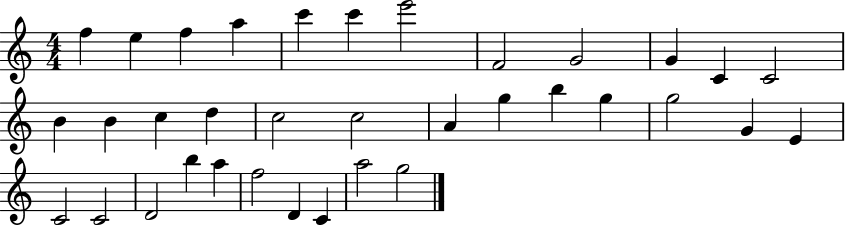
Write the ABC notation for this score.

X:1
T:
M:4/4
L:1/8
K:C
f2 e2 f2 a2 | c'2 c'2 e'4 | F4 G4 | G2 C2 C4 |
B2 B2 c2 d2 | c4 c4 | A2 g2 b2 g2 | g4 G2 E2 |
C4 C4 | D4 b2 a2 | f4 D2 C2 | a4 g4 |]